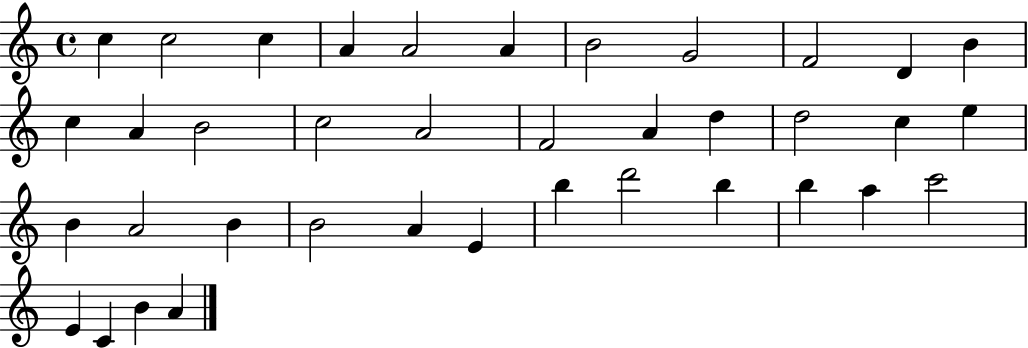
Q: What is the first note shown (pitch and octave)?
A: C5